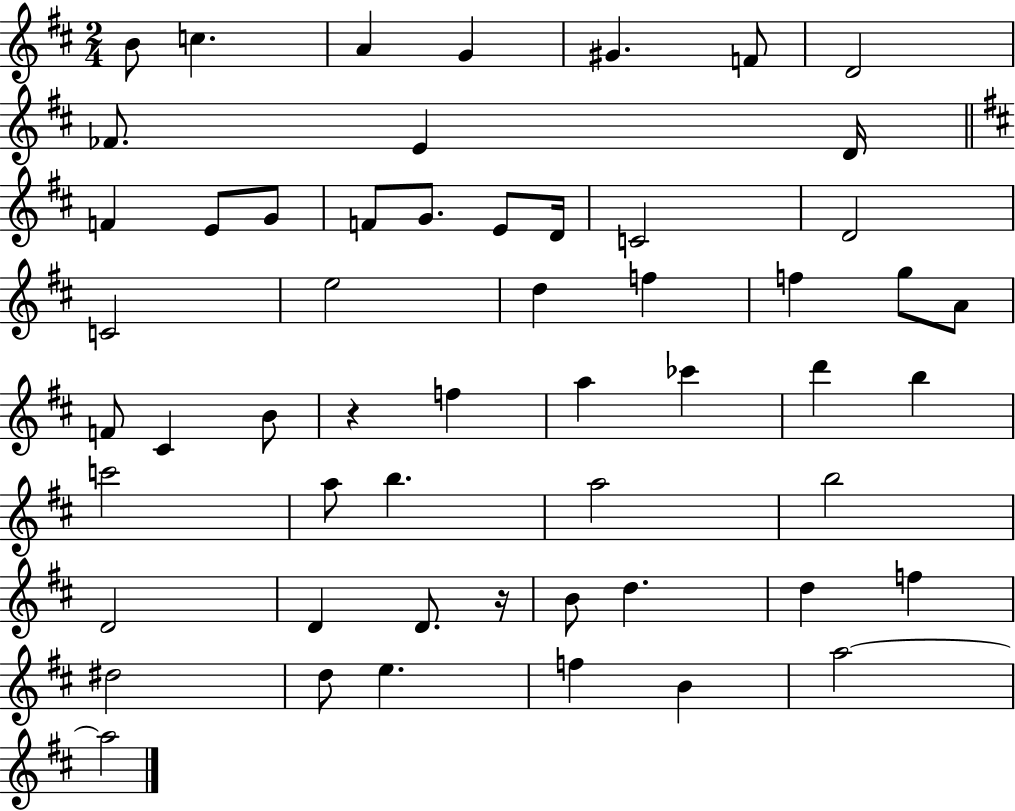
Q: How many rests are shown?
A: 2